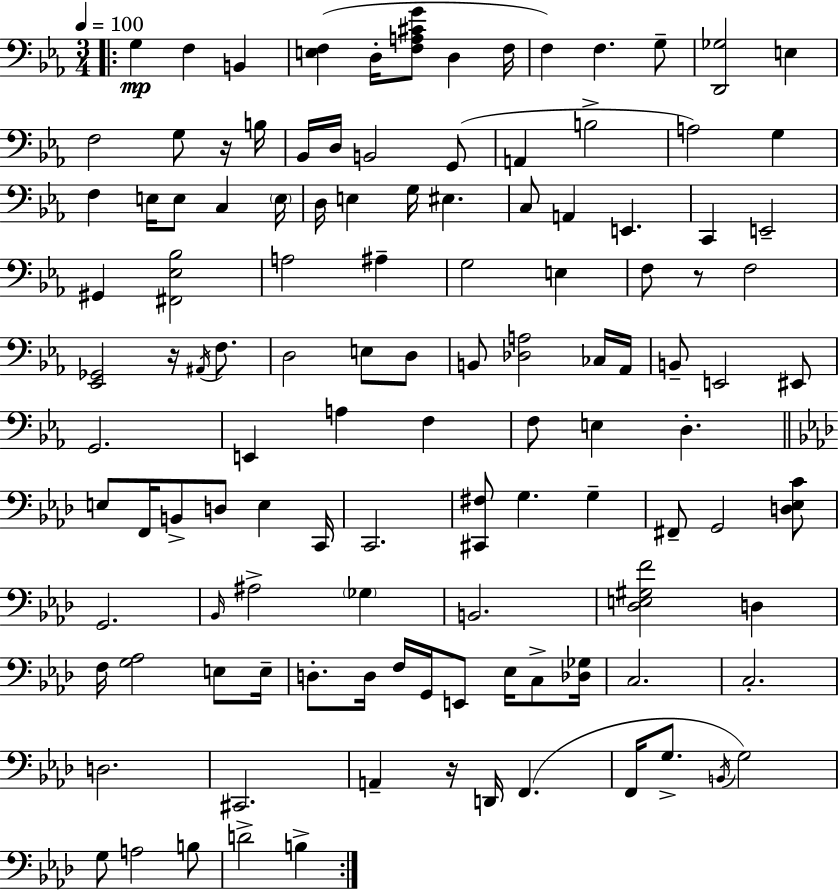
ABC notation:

X:1
T:
M:3/4
L:1/8
Q:1/4=100
K:Eb clef=bass
|: !mp!G,2 F,2 =B,,2 | ([=E,F,]2 .D,/2 [F,=A,^CG] D,2 F,/2 | F,2) F,3 !tenuto!G, | [D,,_G,]4 =E,2 |
F,4 G, z/2 =B,/2 | B,,/2 D,/2 =B,,4 (G,, | =A,,2 !accent!=B,4 | =A,4) G,2 |
F,2 =E,/2 =E, C,2 =E,/2 | D,/2 =E,2 G,/2 ^E,3 | C, =A,,2 =E,,3 | C,,2 !tenuto!=E,,4 |
^G,,2 [^F,,E,B,]4 | =A,4 !tenuto!^A,2 | G,4 =E,2 | F, z F,4 |
[E,,_G,,]4 z/2 {/^A,,/2} F,3/2 | D,4 =E, D, | =B,, [_D,=A,]4 _C,/2 _A,,/2 | !tenuto!=B,, =E,,4 ^E,, |
G,,6 | =E,,2 =A,2 F,2 | F, =E,2 .D,3 ||
K:Ab clef=bass
=E, F,,/2 !accent!=B,, =D, =E,2 C,,/2 | C,,6 | [^C,,^F,] G,3 !tenuto!G,2 | !tenuto!^F,, G,,4 [=D,E,C] |
G,,6 | {B,,/2} !accent!^A,4 _G,2 | =B,,6 | [D,=E,^G,F]4 =D,2 |
F,/2 [G,A,]4 =E, !tenuto!=E,/2 | .=D,3/2 =D,/2 F,/2 G,,/2 =E,, _E,/2 !accent!C, [_D,_G,]/2 | C,6 | .C,6 |
=D,6 | ^C,,6 | !tenuto!=A,,2 z/2 =D,,/2 (F,,3 | F,,/2 !accent!G,3/2 {/=B,,/2} G,4) |
G, =A,4 =B, | !accent!=D4 !accent!=B,2 :|